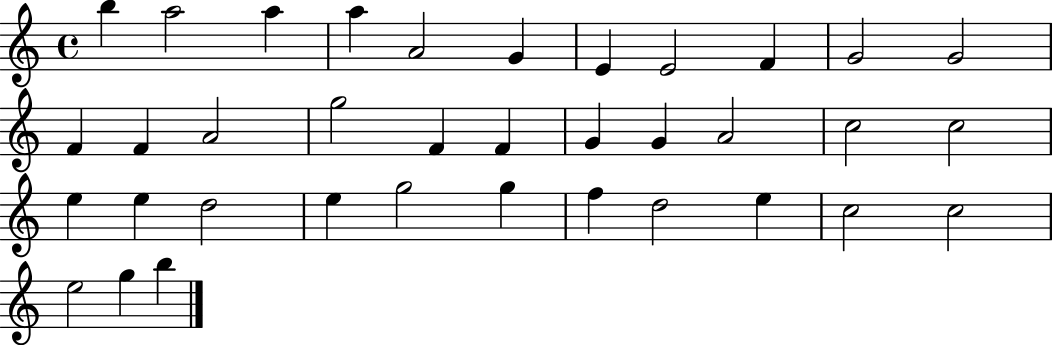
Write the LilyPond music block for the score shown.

{
  \clef treble
  \time 4/4
  \defaultTimeSignature
  \key c \major
  b''4 a''2 a''4 | a''4 a'2 g'4 | e'4 e'2 f'4 | g'2 g'2 | \break f'4 f'4 a'2 | g''2 f'4 f'4 | g'4 g'4 a'2 | c''2 c''2 | \break e''4 e''4 d''2 | e''4 g''2 g''4 | f''4 d''2 e''4 | c''2 c''2 | \break e''2 g''4 b''4 | \bar "|."
}